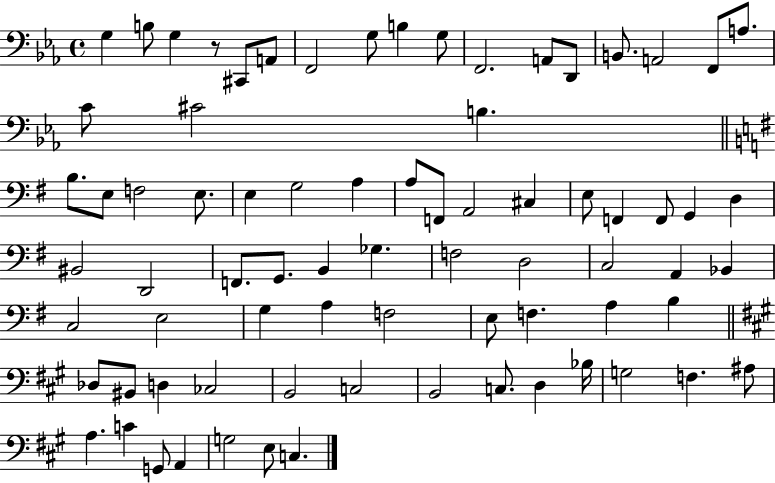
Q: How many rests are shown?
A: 1